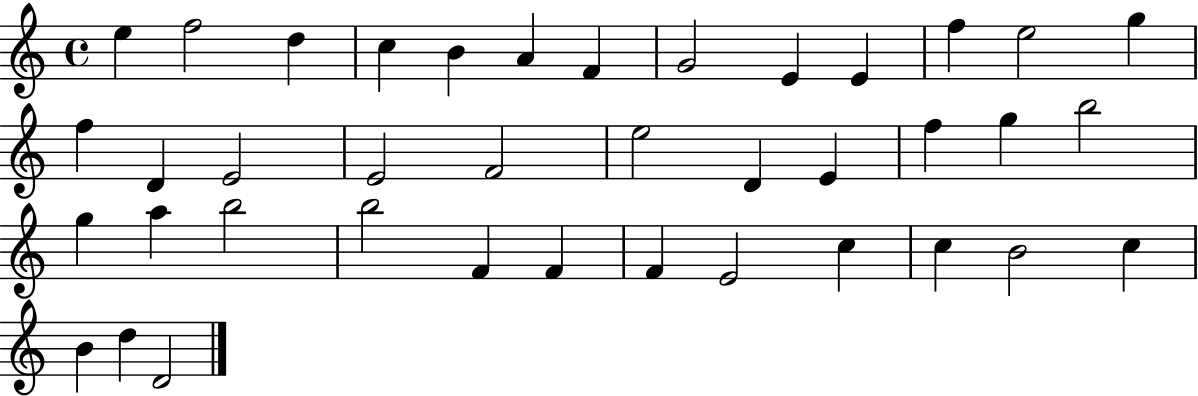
{
  \clef treble
  \time 4/4
  \defaultTimeSignature
  \key c \major
  e''4 f''2 d''4 | c''4 b'4 a'4 f'4 | g'2 e'4 e'4 | f''4 e''2 g''4 | \break f''4 d'4 e'2 | e'2 f'2 | e''2 d'4 e'4 | f''4 g''4 b''2 | \break g''4 a''4 b''2 | b''2 f'4 f'4 | f'4 e'2 c''4 | c''4 b'2 c''4 | \break b'4 d''4 d'2 | \bar "|."
}